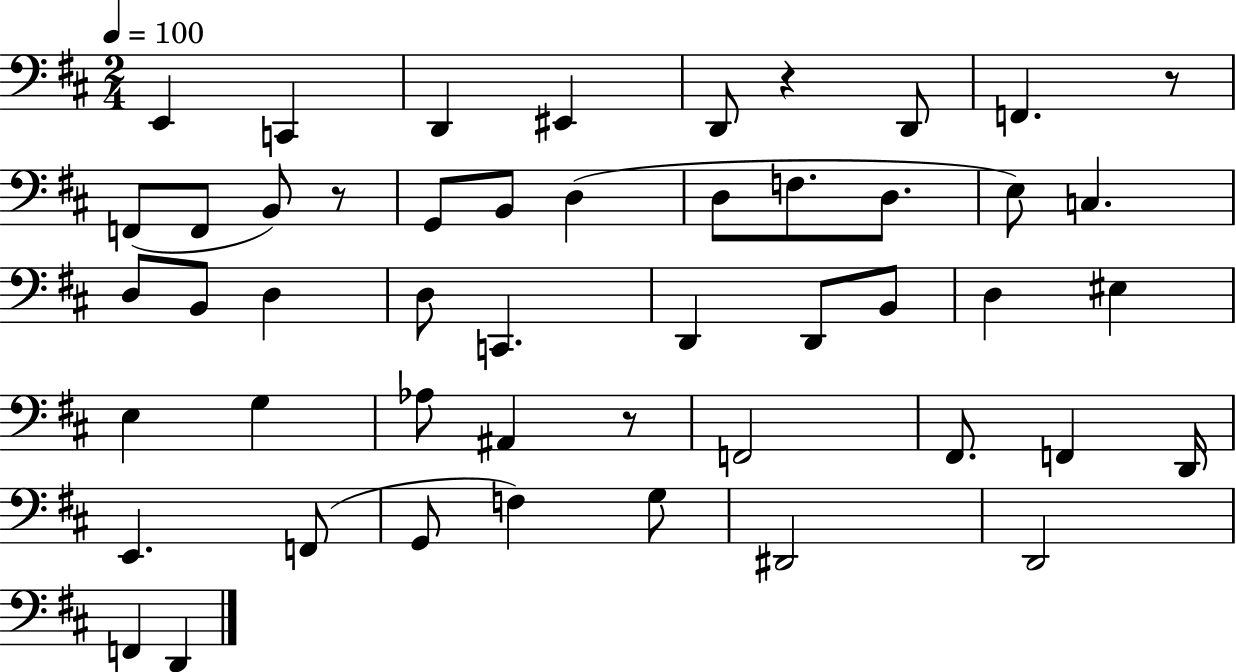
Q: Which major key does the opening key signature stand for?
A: D major